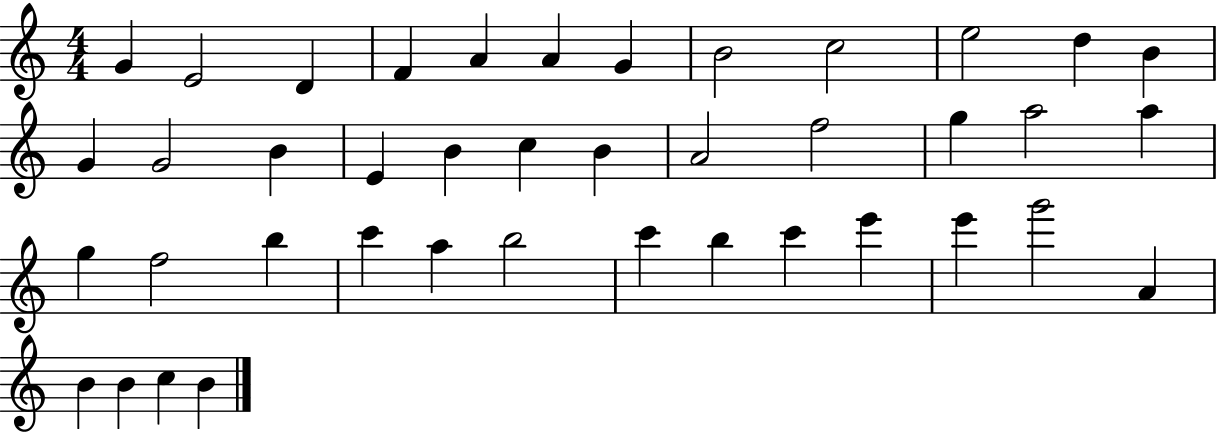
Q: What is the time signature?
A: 4/4